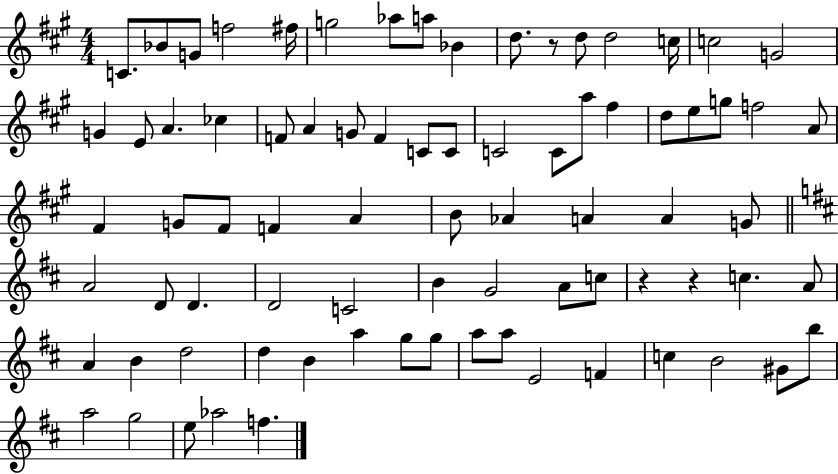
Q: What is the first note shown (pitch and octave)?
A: C4